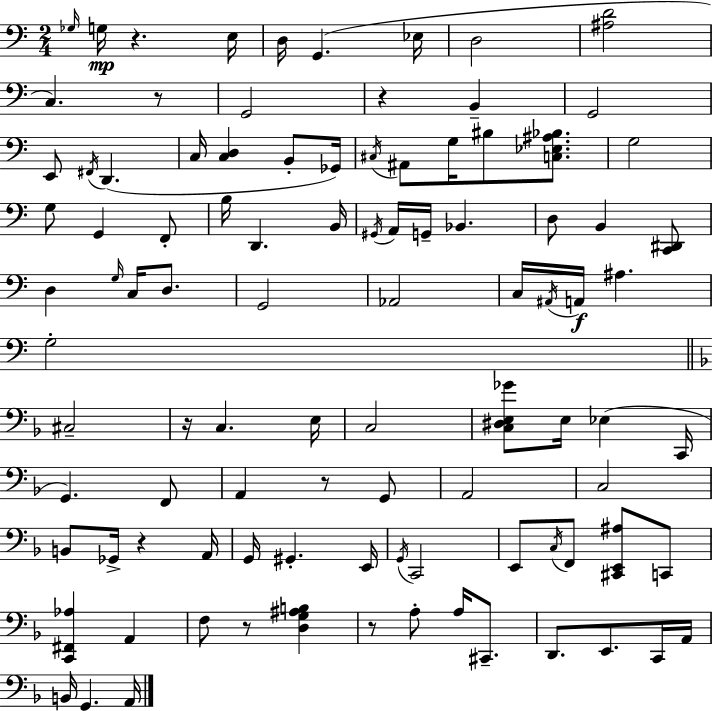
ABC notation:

X:1
T:
M:2/4
L:1/8
K:C clef=bass
{_G,/2} !mp!=G,/2 z3 E,/2 | D,/2 (G,,3 _E,/2 | D,4 | [^A,D]4 |
C,3) z | G,,4 | z2 !tenuto!B,,2 | G,,4 |
E,, {/^F,,/2} (D,,3 | C,/2 [C,D,]2 .B,, _G,,/2) | {/^C,/2} ^A,, G,/2 ^B, [=C,_E,^A,_B,]3/2 | G,4 |
G, G,,2 .F,, | B,/2 D,,3 B,,/2 | {/^G,,/2} A,,/2 !tenuto!=G,,/2 _B,,3 | D, B,,2 [C,,^D,,] |
D,2 {G,/2} C,/2 D,3/2 | G,,4 | _A,,4 | C,/2 {/^A,,/2} !f!=A,,/2 ^A,3 |
.G,4 ||
K:F clef=bass
!tenuto!^C,4 | z/2 C,3 E,/2 | C,4 | [C,^D,E,_G] E,/2 (_E,2 C,,/2 |
G,,3) F,, | A,,2 z G,, | A,,4 | C,4 |
=B,, !accent!_G,,/2 z2 A,,/2 | G,,/2 .^G,,3 E,,/2 | {/G,,/2} C,,4 | E,, {/C,/2} F,, [^C,,E,,^A,] =C,, |
[C,,^F,,_A,]2 =A,,2 | F, z [D,G,^A,=B,]2 | z .A, A,/2 !tenuto!^C,,3/2 | D,,3/2 E,,3/2 C,,/2 A,,/2 |
=B,,/2 G,,3 A,,/2 |]